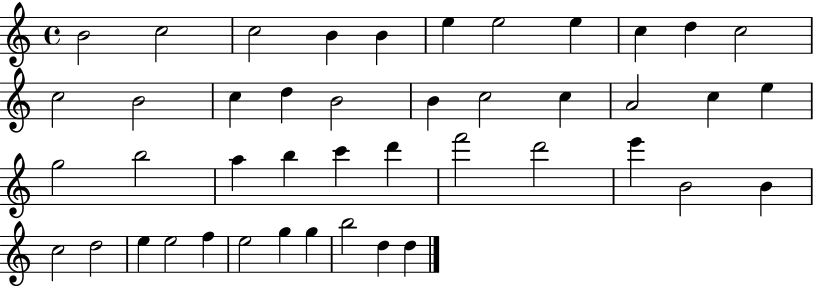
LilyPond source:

{
  \clef treble
  \time 4/4
  \defaultTimeSignature
  \key c \major
  b'2 c''2 | c''2 b'4 b'4 | e''4 e''2 e''4 | c''4 d''4 c''2 | \break c''2 b'2 | c''4 d''4 b'2 | b'4 c''2 c''4 | a'2 c''4 e''4 | \break g''2 b''2 | a''4 b''4 c'''4 d'''4 | f'''2 d'''2 | e'''4 b'2 b'4 | \break c''2 d''2 | e''4 e''2 f''4 | e''2 g''4 g''4 | b''2 d''4 d''4 | \break \bar "|."
}